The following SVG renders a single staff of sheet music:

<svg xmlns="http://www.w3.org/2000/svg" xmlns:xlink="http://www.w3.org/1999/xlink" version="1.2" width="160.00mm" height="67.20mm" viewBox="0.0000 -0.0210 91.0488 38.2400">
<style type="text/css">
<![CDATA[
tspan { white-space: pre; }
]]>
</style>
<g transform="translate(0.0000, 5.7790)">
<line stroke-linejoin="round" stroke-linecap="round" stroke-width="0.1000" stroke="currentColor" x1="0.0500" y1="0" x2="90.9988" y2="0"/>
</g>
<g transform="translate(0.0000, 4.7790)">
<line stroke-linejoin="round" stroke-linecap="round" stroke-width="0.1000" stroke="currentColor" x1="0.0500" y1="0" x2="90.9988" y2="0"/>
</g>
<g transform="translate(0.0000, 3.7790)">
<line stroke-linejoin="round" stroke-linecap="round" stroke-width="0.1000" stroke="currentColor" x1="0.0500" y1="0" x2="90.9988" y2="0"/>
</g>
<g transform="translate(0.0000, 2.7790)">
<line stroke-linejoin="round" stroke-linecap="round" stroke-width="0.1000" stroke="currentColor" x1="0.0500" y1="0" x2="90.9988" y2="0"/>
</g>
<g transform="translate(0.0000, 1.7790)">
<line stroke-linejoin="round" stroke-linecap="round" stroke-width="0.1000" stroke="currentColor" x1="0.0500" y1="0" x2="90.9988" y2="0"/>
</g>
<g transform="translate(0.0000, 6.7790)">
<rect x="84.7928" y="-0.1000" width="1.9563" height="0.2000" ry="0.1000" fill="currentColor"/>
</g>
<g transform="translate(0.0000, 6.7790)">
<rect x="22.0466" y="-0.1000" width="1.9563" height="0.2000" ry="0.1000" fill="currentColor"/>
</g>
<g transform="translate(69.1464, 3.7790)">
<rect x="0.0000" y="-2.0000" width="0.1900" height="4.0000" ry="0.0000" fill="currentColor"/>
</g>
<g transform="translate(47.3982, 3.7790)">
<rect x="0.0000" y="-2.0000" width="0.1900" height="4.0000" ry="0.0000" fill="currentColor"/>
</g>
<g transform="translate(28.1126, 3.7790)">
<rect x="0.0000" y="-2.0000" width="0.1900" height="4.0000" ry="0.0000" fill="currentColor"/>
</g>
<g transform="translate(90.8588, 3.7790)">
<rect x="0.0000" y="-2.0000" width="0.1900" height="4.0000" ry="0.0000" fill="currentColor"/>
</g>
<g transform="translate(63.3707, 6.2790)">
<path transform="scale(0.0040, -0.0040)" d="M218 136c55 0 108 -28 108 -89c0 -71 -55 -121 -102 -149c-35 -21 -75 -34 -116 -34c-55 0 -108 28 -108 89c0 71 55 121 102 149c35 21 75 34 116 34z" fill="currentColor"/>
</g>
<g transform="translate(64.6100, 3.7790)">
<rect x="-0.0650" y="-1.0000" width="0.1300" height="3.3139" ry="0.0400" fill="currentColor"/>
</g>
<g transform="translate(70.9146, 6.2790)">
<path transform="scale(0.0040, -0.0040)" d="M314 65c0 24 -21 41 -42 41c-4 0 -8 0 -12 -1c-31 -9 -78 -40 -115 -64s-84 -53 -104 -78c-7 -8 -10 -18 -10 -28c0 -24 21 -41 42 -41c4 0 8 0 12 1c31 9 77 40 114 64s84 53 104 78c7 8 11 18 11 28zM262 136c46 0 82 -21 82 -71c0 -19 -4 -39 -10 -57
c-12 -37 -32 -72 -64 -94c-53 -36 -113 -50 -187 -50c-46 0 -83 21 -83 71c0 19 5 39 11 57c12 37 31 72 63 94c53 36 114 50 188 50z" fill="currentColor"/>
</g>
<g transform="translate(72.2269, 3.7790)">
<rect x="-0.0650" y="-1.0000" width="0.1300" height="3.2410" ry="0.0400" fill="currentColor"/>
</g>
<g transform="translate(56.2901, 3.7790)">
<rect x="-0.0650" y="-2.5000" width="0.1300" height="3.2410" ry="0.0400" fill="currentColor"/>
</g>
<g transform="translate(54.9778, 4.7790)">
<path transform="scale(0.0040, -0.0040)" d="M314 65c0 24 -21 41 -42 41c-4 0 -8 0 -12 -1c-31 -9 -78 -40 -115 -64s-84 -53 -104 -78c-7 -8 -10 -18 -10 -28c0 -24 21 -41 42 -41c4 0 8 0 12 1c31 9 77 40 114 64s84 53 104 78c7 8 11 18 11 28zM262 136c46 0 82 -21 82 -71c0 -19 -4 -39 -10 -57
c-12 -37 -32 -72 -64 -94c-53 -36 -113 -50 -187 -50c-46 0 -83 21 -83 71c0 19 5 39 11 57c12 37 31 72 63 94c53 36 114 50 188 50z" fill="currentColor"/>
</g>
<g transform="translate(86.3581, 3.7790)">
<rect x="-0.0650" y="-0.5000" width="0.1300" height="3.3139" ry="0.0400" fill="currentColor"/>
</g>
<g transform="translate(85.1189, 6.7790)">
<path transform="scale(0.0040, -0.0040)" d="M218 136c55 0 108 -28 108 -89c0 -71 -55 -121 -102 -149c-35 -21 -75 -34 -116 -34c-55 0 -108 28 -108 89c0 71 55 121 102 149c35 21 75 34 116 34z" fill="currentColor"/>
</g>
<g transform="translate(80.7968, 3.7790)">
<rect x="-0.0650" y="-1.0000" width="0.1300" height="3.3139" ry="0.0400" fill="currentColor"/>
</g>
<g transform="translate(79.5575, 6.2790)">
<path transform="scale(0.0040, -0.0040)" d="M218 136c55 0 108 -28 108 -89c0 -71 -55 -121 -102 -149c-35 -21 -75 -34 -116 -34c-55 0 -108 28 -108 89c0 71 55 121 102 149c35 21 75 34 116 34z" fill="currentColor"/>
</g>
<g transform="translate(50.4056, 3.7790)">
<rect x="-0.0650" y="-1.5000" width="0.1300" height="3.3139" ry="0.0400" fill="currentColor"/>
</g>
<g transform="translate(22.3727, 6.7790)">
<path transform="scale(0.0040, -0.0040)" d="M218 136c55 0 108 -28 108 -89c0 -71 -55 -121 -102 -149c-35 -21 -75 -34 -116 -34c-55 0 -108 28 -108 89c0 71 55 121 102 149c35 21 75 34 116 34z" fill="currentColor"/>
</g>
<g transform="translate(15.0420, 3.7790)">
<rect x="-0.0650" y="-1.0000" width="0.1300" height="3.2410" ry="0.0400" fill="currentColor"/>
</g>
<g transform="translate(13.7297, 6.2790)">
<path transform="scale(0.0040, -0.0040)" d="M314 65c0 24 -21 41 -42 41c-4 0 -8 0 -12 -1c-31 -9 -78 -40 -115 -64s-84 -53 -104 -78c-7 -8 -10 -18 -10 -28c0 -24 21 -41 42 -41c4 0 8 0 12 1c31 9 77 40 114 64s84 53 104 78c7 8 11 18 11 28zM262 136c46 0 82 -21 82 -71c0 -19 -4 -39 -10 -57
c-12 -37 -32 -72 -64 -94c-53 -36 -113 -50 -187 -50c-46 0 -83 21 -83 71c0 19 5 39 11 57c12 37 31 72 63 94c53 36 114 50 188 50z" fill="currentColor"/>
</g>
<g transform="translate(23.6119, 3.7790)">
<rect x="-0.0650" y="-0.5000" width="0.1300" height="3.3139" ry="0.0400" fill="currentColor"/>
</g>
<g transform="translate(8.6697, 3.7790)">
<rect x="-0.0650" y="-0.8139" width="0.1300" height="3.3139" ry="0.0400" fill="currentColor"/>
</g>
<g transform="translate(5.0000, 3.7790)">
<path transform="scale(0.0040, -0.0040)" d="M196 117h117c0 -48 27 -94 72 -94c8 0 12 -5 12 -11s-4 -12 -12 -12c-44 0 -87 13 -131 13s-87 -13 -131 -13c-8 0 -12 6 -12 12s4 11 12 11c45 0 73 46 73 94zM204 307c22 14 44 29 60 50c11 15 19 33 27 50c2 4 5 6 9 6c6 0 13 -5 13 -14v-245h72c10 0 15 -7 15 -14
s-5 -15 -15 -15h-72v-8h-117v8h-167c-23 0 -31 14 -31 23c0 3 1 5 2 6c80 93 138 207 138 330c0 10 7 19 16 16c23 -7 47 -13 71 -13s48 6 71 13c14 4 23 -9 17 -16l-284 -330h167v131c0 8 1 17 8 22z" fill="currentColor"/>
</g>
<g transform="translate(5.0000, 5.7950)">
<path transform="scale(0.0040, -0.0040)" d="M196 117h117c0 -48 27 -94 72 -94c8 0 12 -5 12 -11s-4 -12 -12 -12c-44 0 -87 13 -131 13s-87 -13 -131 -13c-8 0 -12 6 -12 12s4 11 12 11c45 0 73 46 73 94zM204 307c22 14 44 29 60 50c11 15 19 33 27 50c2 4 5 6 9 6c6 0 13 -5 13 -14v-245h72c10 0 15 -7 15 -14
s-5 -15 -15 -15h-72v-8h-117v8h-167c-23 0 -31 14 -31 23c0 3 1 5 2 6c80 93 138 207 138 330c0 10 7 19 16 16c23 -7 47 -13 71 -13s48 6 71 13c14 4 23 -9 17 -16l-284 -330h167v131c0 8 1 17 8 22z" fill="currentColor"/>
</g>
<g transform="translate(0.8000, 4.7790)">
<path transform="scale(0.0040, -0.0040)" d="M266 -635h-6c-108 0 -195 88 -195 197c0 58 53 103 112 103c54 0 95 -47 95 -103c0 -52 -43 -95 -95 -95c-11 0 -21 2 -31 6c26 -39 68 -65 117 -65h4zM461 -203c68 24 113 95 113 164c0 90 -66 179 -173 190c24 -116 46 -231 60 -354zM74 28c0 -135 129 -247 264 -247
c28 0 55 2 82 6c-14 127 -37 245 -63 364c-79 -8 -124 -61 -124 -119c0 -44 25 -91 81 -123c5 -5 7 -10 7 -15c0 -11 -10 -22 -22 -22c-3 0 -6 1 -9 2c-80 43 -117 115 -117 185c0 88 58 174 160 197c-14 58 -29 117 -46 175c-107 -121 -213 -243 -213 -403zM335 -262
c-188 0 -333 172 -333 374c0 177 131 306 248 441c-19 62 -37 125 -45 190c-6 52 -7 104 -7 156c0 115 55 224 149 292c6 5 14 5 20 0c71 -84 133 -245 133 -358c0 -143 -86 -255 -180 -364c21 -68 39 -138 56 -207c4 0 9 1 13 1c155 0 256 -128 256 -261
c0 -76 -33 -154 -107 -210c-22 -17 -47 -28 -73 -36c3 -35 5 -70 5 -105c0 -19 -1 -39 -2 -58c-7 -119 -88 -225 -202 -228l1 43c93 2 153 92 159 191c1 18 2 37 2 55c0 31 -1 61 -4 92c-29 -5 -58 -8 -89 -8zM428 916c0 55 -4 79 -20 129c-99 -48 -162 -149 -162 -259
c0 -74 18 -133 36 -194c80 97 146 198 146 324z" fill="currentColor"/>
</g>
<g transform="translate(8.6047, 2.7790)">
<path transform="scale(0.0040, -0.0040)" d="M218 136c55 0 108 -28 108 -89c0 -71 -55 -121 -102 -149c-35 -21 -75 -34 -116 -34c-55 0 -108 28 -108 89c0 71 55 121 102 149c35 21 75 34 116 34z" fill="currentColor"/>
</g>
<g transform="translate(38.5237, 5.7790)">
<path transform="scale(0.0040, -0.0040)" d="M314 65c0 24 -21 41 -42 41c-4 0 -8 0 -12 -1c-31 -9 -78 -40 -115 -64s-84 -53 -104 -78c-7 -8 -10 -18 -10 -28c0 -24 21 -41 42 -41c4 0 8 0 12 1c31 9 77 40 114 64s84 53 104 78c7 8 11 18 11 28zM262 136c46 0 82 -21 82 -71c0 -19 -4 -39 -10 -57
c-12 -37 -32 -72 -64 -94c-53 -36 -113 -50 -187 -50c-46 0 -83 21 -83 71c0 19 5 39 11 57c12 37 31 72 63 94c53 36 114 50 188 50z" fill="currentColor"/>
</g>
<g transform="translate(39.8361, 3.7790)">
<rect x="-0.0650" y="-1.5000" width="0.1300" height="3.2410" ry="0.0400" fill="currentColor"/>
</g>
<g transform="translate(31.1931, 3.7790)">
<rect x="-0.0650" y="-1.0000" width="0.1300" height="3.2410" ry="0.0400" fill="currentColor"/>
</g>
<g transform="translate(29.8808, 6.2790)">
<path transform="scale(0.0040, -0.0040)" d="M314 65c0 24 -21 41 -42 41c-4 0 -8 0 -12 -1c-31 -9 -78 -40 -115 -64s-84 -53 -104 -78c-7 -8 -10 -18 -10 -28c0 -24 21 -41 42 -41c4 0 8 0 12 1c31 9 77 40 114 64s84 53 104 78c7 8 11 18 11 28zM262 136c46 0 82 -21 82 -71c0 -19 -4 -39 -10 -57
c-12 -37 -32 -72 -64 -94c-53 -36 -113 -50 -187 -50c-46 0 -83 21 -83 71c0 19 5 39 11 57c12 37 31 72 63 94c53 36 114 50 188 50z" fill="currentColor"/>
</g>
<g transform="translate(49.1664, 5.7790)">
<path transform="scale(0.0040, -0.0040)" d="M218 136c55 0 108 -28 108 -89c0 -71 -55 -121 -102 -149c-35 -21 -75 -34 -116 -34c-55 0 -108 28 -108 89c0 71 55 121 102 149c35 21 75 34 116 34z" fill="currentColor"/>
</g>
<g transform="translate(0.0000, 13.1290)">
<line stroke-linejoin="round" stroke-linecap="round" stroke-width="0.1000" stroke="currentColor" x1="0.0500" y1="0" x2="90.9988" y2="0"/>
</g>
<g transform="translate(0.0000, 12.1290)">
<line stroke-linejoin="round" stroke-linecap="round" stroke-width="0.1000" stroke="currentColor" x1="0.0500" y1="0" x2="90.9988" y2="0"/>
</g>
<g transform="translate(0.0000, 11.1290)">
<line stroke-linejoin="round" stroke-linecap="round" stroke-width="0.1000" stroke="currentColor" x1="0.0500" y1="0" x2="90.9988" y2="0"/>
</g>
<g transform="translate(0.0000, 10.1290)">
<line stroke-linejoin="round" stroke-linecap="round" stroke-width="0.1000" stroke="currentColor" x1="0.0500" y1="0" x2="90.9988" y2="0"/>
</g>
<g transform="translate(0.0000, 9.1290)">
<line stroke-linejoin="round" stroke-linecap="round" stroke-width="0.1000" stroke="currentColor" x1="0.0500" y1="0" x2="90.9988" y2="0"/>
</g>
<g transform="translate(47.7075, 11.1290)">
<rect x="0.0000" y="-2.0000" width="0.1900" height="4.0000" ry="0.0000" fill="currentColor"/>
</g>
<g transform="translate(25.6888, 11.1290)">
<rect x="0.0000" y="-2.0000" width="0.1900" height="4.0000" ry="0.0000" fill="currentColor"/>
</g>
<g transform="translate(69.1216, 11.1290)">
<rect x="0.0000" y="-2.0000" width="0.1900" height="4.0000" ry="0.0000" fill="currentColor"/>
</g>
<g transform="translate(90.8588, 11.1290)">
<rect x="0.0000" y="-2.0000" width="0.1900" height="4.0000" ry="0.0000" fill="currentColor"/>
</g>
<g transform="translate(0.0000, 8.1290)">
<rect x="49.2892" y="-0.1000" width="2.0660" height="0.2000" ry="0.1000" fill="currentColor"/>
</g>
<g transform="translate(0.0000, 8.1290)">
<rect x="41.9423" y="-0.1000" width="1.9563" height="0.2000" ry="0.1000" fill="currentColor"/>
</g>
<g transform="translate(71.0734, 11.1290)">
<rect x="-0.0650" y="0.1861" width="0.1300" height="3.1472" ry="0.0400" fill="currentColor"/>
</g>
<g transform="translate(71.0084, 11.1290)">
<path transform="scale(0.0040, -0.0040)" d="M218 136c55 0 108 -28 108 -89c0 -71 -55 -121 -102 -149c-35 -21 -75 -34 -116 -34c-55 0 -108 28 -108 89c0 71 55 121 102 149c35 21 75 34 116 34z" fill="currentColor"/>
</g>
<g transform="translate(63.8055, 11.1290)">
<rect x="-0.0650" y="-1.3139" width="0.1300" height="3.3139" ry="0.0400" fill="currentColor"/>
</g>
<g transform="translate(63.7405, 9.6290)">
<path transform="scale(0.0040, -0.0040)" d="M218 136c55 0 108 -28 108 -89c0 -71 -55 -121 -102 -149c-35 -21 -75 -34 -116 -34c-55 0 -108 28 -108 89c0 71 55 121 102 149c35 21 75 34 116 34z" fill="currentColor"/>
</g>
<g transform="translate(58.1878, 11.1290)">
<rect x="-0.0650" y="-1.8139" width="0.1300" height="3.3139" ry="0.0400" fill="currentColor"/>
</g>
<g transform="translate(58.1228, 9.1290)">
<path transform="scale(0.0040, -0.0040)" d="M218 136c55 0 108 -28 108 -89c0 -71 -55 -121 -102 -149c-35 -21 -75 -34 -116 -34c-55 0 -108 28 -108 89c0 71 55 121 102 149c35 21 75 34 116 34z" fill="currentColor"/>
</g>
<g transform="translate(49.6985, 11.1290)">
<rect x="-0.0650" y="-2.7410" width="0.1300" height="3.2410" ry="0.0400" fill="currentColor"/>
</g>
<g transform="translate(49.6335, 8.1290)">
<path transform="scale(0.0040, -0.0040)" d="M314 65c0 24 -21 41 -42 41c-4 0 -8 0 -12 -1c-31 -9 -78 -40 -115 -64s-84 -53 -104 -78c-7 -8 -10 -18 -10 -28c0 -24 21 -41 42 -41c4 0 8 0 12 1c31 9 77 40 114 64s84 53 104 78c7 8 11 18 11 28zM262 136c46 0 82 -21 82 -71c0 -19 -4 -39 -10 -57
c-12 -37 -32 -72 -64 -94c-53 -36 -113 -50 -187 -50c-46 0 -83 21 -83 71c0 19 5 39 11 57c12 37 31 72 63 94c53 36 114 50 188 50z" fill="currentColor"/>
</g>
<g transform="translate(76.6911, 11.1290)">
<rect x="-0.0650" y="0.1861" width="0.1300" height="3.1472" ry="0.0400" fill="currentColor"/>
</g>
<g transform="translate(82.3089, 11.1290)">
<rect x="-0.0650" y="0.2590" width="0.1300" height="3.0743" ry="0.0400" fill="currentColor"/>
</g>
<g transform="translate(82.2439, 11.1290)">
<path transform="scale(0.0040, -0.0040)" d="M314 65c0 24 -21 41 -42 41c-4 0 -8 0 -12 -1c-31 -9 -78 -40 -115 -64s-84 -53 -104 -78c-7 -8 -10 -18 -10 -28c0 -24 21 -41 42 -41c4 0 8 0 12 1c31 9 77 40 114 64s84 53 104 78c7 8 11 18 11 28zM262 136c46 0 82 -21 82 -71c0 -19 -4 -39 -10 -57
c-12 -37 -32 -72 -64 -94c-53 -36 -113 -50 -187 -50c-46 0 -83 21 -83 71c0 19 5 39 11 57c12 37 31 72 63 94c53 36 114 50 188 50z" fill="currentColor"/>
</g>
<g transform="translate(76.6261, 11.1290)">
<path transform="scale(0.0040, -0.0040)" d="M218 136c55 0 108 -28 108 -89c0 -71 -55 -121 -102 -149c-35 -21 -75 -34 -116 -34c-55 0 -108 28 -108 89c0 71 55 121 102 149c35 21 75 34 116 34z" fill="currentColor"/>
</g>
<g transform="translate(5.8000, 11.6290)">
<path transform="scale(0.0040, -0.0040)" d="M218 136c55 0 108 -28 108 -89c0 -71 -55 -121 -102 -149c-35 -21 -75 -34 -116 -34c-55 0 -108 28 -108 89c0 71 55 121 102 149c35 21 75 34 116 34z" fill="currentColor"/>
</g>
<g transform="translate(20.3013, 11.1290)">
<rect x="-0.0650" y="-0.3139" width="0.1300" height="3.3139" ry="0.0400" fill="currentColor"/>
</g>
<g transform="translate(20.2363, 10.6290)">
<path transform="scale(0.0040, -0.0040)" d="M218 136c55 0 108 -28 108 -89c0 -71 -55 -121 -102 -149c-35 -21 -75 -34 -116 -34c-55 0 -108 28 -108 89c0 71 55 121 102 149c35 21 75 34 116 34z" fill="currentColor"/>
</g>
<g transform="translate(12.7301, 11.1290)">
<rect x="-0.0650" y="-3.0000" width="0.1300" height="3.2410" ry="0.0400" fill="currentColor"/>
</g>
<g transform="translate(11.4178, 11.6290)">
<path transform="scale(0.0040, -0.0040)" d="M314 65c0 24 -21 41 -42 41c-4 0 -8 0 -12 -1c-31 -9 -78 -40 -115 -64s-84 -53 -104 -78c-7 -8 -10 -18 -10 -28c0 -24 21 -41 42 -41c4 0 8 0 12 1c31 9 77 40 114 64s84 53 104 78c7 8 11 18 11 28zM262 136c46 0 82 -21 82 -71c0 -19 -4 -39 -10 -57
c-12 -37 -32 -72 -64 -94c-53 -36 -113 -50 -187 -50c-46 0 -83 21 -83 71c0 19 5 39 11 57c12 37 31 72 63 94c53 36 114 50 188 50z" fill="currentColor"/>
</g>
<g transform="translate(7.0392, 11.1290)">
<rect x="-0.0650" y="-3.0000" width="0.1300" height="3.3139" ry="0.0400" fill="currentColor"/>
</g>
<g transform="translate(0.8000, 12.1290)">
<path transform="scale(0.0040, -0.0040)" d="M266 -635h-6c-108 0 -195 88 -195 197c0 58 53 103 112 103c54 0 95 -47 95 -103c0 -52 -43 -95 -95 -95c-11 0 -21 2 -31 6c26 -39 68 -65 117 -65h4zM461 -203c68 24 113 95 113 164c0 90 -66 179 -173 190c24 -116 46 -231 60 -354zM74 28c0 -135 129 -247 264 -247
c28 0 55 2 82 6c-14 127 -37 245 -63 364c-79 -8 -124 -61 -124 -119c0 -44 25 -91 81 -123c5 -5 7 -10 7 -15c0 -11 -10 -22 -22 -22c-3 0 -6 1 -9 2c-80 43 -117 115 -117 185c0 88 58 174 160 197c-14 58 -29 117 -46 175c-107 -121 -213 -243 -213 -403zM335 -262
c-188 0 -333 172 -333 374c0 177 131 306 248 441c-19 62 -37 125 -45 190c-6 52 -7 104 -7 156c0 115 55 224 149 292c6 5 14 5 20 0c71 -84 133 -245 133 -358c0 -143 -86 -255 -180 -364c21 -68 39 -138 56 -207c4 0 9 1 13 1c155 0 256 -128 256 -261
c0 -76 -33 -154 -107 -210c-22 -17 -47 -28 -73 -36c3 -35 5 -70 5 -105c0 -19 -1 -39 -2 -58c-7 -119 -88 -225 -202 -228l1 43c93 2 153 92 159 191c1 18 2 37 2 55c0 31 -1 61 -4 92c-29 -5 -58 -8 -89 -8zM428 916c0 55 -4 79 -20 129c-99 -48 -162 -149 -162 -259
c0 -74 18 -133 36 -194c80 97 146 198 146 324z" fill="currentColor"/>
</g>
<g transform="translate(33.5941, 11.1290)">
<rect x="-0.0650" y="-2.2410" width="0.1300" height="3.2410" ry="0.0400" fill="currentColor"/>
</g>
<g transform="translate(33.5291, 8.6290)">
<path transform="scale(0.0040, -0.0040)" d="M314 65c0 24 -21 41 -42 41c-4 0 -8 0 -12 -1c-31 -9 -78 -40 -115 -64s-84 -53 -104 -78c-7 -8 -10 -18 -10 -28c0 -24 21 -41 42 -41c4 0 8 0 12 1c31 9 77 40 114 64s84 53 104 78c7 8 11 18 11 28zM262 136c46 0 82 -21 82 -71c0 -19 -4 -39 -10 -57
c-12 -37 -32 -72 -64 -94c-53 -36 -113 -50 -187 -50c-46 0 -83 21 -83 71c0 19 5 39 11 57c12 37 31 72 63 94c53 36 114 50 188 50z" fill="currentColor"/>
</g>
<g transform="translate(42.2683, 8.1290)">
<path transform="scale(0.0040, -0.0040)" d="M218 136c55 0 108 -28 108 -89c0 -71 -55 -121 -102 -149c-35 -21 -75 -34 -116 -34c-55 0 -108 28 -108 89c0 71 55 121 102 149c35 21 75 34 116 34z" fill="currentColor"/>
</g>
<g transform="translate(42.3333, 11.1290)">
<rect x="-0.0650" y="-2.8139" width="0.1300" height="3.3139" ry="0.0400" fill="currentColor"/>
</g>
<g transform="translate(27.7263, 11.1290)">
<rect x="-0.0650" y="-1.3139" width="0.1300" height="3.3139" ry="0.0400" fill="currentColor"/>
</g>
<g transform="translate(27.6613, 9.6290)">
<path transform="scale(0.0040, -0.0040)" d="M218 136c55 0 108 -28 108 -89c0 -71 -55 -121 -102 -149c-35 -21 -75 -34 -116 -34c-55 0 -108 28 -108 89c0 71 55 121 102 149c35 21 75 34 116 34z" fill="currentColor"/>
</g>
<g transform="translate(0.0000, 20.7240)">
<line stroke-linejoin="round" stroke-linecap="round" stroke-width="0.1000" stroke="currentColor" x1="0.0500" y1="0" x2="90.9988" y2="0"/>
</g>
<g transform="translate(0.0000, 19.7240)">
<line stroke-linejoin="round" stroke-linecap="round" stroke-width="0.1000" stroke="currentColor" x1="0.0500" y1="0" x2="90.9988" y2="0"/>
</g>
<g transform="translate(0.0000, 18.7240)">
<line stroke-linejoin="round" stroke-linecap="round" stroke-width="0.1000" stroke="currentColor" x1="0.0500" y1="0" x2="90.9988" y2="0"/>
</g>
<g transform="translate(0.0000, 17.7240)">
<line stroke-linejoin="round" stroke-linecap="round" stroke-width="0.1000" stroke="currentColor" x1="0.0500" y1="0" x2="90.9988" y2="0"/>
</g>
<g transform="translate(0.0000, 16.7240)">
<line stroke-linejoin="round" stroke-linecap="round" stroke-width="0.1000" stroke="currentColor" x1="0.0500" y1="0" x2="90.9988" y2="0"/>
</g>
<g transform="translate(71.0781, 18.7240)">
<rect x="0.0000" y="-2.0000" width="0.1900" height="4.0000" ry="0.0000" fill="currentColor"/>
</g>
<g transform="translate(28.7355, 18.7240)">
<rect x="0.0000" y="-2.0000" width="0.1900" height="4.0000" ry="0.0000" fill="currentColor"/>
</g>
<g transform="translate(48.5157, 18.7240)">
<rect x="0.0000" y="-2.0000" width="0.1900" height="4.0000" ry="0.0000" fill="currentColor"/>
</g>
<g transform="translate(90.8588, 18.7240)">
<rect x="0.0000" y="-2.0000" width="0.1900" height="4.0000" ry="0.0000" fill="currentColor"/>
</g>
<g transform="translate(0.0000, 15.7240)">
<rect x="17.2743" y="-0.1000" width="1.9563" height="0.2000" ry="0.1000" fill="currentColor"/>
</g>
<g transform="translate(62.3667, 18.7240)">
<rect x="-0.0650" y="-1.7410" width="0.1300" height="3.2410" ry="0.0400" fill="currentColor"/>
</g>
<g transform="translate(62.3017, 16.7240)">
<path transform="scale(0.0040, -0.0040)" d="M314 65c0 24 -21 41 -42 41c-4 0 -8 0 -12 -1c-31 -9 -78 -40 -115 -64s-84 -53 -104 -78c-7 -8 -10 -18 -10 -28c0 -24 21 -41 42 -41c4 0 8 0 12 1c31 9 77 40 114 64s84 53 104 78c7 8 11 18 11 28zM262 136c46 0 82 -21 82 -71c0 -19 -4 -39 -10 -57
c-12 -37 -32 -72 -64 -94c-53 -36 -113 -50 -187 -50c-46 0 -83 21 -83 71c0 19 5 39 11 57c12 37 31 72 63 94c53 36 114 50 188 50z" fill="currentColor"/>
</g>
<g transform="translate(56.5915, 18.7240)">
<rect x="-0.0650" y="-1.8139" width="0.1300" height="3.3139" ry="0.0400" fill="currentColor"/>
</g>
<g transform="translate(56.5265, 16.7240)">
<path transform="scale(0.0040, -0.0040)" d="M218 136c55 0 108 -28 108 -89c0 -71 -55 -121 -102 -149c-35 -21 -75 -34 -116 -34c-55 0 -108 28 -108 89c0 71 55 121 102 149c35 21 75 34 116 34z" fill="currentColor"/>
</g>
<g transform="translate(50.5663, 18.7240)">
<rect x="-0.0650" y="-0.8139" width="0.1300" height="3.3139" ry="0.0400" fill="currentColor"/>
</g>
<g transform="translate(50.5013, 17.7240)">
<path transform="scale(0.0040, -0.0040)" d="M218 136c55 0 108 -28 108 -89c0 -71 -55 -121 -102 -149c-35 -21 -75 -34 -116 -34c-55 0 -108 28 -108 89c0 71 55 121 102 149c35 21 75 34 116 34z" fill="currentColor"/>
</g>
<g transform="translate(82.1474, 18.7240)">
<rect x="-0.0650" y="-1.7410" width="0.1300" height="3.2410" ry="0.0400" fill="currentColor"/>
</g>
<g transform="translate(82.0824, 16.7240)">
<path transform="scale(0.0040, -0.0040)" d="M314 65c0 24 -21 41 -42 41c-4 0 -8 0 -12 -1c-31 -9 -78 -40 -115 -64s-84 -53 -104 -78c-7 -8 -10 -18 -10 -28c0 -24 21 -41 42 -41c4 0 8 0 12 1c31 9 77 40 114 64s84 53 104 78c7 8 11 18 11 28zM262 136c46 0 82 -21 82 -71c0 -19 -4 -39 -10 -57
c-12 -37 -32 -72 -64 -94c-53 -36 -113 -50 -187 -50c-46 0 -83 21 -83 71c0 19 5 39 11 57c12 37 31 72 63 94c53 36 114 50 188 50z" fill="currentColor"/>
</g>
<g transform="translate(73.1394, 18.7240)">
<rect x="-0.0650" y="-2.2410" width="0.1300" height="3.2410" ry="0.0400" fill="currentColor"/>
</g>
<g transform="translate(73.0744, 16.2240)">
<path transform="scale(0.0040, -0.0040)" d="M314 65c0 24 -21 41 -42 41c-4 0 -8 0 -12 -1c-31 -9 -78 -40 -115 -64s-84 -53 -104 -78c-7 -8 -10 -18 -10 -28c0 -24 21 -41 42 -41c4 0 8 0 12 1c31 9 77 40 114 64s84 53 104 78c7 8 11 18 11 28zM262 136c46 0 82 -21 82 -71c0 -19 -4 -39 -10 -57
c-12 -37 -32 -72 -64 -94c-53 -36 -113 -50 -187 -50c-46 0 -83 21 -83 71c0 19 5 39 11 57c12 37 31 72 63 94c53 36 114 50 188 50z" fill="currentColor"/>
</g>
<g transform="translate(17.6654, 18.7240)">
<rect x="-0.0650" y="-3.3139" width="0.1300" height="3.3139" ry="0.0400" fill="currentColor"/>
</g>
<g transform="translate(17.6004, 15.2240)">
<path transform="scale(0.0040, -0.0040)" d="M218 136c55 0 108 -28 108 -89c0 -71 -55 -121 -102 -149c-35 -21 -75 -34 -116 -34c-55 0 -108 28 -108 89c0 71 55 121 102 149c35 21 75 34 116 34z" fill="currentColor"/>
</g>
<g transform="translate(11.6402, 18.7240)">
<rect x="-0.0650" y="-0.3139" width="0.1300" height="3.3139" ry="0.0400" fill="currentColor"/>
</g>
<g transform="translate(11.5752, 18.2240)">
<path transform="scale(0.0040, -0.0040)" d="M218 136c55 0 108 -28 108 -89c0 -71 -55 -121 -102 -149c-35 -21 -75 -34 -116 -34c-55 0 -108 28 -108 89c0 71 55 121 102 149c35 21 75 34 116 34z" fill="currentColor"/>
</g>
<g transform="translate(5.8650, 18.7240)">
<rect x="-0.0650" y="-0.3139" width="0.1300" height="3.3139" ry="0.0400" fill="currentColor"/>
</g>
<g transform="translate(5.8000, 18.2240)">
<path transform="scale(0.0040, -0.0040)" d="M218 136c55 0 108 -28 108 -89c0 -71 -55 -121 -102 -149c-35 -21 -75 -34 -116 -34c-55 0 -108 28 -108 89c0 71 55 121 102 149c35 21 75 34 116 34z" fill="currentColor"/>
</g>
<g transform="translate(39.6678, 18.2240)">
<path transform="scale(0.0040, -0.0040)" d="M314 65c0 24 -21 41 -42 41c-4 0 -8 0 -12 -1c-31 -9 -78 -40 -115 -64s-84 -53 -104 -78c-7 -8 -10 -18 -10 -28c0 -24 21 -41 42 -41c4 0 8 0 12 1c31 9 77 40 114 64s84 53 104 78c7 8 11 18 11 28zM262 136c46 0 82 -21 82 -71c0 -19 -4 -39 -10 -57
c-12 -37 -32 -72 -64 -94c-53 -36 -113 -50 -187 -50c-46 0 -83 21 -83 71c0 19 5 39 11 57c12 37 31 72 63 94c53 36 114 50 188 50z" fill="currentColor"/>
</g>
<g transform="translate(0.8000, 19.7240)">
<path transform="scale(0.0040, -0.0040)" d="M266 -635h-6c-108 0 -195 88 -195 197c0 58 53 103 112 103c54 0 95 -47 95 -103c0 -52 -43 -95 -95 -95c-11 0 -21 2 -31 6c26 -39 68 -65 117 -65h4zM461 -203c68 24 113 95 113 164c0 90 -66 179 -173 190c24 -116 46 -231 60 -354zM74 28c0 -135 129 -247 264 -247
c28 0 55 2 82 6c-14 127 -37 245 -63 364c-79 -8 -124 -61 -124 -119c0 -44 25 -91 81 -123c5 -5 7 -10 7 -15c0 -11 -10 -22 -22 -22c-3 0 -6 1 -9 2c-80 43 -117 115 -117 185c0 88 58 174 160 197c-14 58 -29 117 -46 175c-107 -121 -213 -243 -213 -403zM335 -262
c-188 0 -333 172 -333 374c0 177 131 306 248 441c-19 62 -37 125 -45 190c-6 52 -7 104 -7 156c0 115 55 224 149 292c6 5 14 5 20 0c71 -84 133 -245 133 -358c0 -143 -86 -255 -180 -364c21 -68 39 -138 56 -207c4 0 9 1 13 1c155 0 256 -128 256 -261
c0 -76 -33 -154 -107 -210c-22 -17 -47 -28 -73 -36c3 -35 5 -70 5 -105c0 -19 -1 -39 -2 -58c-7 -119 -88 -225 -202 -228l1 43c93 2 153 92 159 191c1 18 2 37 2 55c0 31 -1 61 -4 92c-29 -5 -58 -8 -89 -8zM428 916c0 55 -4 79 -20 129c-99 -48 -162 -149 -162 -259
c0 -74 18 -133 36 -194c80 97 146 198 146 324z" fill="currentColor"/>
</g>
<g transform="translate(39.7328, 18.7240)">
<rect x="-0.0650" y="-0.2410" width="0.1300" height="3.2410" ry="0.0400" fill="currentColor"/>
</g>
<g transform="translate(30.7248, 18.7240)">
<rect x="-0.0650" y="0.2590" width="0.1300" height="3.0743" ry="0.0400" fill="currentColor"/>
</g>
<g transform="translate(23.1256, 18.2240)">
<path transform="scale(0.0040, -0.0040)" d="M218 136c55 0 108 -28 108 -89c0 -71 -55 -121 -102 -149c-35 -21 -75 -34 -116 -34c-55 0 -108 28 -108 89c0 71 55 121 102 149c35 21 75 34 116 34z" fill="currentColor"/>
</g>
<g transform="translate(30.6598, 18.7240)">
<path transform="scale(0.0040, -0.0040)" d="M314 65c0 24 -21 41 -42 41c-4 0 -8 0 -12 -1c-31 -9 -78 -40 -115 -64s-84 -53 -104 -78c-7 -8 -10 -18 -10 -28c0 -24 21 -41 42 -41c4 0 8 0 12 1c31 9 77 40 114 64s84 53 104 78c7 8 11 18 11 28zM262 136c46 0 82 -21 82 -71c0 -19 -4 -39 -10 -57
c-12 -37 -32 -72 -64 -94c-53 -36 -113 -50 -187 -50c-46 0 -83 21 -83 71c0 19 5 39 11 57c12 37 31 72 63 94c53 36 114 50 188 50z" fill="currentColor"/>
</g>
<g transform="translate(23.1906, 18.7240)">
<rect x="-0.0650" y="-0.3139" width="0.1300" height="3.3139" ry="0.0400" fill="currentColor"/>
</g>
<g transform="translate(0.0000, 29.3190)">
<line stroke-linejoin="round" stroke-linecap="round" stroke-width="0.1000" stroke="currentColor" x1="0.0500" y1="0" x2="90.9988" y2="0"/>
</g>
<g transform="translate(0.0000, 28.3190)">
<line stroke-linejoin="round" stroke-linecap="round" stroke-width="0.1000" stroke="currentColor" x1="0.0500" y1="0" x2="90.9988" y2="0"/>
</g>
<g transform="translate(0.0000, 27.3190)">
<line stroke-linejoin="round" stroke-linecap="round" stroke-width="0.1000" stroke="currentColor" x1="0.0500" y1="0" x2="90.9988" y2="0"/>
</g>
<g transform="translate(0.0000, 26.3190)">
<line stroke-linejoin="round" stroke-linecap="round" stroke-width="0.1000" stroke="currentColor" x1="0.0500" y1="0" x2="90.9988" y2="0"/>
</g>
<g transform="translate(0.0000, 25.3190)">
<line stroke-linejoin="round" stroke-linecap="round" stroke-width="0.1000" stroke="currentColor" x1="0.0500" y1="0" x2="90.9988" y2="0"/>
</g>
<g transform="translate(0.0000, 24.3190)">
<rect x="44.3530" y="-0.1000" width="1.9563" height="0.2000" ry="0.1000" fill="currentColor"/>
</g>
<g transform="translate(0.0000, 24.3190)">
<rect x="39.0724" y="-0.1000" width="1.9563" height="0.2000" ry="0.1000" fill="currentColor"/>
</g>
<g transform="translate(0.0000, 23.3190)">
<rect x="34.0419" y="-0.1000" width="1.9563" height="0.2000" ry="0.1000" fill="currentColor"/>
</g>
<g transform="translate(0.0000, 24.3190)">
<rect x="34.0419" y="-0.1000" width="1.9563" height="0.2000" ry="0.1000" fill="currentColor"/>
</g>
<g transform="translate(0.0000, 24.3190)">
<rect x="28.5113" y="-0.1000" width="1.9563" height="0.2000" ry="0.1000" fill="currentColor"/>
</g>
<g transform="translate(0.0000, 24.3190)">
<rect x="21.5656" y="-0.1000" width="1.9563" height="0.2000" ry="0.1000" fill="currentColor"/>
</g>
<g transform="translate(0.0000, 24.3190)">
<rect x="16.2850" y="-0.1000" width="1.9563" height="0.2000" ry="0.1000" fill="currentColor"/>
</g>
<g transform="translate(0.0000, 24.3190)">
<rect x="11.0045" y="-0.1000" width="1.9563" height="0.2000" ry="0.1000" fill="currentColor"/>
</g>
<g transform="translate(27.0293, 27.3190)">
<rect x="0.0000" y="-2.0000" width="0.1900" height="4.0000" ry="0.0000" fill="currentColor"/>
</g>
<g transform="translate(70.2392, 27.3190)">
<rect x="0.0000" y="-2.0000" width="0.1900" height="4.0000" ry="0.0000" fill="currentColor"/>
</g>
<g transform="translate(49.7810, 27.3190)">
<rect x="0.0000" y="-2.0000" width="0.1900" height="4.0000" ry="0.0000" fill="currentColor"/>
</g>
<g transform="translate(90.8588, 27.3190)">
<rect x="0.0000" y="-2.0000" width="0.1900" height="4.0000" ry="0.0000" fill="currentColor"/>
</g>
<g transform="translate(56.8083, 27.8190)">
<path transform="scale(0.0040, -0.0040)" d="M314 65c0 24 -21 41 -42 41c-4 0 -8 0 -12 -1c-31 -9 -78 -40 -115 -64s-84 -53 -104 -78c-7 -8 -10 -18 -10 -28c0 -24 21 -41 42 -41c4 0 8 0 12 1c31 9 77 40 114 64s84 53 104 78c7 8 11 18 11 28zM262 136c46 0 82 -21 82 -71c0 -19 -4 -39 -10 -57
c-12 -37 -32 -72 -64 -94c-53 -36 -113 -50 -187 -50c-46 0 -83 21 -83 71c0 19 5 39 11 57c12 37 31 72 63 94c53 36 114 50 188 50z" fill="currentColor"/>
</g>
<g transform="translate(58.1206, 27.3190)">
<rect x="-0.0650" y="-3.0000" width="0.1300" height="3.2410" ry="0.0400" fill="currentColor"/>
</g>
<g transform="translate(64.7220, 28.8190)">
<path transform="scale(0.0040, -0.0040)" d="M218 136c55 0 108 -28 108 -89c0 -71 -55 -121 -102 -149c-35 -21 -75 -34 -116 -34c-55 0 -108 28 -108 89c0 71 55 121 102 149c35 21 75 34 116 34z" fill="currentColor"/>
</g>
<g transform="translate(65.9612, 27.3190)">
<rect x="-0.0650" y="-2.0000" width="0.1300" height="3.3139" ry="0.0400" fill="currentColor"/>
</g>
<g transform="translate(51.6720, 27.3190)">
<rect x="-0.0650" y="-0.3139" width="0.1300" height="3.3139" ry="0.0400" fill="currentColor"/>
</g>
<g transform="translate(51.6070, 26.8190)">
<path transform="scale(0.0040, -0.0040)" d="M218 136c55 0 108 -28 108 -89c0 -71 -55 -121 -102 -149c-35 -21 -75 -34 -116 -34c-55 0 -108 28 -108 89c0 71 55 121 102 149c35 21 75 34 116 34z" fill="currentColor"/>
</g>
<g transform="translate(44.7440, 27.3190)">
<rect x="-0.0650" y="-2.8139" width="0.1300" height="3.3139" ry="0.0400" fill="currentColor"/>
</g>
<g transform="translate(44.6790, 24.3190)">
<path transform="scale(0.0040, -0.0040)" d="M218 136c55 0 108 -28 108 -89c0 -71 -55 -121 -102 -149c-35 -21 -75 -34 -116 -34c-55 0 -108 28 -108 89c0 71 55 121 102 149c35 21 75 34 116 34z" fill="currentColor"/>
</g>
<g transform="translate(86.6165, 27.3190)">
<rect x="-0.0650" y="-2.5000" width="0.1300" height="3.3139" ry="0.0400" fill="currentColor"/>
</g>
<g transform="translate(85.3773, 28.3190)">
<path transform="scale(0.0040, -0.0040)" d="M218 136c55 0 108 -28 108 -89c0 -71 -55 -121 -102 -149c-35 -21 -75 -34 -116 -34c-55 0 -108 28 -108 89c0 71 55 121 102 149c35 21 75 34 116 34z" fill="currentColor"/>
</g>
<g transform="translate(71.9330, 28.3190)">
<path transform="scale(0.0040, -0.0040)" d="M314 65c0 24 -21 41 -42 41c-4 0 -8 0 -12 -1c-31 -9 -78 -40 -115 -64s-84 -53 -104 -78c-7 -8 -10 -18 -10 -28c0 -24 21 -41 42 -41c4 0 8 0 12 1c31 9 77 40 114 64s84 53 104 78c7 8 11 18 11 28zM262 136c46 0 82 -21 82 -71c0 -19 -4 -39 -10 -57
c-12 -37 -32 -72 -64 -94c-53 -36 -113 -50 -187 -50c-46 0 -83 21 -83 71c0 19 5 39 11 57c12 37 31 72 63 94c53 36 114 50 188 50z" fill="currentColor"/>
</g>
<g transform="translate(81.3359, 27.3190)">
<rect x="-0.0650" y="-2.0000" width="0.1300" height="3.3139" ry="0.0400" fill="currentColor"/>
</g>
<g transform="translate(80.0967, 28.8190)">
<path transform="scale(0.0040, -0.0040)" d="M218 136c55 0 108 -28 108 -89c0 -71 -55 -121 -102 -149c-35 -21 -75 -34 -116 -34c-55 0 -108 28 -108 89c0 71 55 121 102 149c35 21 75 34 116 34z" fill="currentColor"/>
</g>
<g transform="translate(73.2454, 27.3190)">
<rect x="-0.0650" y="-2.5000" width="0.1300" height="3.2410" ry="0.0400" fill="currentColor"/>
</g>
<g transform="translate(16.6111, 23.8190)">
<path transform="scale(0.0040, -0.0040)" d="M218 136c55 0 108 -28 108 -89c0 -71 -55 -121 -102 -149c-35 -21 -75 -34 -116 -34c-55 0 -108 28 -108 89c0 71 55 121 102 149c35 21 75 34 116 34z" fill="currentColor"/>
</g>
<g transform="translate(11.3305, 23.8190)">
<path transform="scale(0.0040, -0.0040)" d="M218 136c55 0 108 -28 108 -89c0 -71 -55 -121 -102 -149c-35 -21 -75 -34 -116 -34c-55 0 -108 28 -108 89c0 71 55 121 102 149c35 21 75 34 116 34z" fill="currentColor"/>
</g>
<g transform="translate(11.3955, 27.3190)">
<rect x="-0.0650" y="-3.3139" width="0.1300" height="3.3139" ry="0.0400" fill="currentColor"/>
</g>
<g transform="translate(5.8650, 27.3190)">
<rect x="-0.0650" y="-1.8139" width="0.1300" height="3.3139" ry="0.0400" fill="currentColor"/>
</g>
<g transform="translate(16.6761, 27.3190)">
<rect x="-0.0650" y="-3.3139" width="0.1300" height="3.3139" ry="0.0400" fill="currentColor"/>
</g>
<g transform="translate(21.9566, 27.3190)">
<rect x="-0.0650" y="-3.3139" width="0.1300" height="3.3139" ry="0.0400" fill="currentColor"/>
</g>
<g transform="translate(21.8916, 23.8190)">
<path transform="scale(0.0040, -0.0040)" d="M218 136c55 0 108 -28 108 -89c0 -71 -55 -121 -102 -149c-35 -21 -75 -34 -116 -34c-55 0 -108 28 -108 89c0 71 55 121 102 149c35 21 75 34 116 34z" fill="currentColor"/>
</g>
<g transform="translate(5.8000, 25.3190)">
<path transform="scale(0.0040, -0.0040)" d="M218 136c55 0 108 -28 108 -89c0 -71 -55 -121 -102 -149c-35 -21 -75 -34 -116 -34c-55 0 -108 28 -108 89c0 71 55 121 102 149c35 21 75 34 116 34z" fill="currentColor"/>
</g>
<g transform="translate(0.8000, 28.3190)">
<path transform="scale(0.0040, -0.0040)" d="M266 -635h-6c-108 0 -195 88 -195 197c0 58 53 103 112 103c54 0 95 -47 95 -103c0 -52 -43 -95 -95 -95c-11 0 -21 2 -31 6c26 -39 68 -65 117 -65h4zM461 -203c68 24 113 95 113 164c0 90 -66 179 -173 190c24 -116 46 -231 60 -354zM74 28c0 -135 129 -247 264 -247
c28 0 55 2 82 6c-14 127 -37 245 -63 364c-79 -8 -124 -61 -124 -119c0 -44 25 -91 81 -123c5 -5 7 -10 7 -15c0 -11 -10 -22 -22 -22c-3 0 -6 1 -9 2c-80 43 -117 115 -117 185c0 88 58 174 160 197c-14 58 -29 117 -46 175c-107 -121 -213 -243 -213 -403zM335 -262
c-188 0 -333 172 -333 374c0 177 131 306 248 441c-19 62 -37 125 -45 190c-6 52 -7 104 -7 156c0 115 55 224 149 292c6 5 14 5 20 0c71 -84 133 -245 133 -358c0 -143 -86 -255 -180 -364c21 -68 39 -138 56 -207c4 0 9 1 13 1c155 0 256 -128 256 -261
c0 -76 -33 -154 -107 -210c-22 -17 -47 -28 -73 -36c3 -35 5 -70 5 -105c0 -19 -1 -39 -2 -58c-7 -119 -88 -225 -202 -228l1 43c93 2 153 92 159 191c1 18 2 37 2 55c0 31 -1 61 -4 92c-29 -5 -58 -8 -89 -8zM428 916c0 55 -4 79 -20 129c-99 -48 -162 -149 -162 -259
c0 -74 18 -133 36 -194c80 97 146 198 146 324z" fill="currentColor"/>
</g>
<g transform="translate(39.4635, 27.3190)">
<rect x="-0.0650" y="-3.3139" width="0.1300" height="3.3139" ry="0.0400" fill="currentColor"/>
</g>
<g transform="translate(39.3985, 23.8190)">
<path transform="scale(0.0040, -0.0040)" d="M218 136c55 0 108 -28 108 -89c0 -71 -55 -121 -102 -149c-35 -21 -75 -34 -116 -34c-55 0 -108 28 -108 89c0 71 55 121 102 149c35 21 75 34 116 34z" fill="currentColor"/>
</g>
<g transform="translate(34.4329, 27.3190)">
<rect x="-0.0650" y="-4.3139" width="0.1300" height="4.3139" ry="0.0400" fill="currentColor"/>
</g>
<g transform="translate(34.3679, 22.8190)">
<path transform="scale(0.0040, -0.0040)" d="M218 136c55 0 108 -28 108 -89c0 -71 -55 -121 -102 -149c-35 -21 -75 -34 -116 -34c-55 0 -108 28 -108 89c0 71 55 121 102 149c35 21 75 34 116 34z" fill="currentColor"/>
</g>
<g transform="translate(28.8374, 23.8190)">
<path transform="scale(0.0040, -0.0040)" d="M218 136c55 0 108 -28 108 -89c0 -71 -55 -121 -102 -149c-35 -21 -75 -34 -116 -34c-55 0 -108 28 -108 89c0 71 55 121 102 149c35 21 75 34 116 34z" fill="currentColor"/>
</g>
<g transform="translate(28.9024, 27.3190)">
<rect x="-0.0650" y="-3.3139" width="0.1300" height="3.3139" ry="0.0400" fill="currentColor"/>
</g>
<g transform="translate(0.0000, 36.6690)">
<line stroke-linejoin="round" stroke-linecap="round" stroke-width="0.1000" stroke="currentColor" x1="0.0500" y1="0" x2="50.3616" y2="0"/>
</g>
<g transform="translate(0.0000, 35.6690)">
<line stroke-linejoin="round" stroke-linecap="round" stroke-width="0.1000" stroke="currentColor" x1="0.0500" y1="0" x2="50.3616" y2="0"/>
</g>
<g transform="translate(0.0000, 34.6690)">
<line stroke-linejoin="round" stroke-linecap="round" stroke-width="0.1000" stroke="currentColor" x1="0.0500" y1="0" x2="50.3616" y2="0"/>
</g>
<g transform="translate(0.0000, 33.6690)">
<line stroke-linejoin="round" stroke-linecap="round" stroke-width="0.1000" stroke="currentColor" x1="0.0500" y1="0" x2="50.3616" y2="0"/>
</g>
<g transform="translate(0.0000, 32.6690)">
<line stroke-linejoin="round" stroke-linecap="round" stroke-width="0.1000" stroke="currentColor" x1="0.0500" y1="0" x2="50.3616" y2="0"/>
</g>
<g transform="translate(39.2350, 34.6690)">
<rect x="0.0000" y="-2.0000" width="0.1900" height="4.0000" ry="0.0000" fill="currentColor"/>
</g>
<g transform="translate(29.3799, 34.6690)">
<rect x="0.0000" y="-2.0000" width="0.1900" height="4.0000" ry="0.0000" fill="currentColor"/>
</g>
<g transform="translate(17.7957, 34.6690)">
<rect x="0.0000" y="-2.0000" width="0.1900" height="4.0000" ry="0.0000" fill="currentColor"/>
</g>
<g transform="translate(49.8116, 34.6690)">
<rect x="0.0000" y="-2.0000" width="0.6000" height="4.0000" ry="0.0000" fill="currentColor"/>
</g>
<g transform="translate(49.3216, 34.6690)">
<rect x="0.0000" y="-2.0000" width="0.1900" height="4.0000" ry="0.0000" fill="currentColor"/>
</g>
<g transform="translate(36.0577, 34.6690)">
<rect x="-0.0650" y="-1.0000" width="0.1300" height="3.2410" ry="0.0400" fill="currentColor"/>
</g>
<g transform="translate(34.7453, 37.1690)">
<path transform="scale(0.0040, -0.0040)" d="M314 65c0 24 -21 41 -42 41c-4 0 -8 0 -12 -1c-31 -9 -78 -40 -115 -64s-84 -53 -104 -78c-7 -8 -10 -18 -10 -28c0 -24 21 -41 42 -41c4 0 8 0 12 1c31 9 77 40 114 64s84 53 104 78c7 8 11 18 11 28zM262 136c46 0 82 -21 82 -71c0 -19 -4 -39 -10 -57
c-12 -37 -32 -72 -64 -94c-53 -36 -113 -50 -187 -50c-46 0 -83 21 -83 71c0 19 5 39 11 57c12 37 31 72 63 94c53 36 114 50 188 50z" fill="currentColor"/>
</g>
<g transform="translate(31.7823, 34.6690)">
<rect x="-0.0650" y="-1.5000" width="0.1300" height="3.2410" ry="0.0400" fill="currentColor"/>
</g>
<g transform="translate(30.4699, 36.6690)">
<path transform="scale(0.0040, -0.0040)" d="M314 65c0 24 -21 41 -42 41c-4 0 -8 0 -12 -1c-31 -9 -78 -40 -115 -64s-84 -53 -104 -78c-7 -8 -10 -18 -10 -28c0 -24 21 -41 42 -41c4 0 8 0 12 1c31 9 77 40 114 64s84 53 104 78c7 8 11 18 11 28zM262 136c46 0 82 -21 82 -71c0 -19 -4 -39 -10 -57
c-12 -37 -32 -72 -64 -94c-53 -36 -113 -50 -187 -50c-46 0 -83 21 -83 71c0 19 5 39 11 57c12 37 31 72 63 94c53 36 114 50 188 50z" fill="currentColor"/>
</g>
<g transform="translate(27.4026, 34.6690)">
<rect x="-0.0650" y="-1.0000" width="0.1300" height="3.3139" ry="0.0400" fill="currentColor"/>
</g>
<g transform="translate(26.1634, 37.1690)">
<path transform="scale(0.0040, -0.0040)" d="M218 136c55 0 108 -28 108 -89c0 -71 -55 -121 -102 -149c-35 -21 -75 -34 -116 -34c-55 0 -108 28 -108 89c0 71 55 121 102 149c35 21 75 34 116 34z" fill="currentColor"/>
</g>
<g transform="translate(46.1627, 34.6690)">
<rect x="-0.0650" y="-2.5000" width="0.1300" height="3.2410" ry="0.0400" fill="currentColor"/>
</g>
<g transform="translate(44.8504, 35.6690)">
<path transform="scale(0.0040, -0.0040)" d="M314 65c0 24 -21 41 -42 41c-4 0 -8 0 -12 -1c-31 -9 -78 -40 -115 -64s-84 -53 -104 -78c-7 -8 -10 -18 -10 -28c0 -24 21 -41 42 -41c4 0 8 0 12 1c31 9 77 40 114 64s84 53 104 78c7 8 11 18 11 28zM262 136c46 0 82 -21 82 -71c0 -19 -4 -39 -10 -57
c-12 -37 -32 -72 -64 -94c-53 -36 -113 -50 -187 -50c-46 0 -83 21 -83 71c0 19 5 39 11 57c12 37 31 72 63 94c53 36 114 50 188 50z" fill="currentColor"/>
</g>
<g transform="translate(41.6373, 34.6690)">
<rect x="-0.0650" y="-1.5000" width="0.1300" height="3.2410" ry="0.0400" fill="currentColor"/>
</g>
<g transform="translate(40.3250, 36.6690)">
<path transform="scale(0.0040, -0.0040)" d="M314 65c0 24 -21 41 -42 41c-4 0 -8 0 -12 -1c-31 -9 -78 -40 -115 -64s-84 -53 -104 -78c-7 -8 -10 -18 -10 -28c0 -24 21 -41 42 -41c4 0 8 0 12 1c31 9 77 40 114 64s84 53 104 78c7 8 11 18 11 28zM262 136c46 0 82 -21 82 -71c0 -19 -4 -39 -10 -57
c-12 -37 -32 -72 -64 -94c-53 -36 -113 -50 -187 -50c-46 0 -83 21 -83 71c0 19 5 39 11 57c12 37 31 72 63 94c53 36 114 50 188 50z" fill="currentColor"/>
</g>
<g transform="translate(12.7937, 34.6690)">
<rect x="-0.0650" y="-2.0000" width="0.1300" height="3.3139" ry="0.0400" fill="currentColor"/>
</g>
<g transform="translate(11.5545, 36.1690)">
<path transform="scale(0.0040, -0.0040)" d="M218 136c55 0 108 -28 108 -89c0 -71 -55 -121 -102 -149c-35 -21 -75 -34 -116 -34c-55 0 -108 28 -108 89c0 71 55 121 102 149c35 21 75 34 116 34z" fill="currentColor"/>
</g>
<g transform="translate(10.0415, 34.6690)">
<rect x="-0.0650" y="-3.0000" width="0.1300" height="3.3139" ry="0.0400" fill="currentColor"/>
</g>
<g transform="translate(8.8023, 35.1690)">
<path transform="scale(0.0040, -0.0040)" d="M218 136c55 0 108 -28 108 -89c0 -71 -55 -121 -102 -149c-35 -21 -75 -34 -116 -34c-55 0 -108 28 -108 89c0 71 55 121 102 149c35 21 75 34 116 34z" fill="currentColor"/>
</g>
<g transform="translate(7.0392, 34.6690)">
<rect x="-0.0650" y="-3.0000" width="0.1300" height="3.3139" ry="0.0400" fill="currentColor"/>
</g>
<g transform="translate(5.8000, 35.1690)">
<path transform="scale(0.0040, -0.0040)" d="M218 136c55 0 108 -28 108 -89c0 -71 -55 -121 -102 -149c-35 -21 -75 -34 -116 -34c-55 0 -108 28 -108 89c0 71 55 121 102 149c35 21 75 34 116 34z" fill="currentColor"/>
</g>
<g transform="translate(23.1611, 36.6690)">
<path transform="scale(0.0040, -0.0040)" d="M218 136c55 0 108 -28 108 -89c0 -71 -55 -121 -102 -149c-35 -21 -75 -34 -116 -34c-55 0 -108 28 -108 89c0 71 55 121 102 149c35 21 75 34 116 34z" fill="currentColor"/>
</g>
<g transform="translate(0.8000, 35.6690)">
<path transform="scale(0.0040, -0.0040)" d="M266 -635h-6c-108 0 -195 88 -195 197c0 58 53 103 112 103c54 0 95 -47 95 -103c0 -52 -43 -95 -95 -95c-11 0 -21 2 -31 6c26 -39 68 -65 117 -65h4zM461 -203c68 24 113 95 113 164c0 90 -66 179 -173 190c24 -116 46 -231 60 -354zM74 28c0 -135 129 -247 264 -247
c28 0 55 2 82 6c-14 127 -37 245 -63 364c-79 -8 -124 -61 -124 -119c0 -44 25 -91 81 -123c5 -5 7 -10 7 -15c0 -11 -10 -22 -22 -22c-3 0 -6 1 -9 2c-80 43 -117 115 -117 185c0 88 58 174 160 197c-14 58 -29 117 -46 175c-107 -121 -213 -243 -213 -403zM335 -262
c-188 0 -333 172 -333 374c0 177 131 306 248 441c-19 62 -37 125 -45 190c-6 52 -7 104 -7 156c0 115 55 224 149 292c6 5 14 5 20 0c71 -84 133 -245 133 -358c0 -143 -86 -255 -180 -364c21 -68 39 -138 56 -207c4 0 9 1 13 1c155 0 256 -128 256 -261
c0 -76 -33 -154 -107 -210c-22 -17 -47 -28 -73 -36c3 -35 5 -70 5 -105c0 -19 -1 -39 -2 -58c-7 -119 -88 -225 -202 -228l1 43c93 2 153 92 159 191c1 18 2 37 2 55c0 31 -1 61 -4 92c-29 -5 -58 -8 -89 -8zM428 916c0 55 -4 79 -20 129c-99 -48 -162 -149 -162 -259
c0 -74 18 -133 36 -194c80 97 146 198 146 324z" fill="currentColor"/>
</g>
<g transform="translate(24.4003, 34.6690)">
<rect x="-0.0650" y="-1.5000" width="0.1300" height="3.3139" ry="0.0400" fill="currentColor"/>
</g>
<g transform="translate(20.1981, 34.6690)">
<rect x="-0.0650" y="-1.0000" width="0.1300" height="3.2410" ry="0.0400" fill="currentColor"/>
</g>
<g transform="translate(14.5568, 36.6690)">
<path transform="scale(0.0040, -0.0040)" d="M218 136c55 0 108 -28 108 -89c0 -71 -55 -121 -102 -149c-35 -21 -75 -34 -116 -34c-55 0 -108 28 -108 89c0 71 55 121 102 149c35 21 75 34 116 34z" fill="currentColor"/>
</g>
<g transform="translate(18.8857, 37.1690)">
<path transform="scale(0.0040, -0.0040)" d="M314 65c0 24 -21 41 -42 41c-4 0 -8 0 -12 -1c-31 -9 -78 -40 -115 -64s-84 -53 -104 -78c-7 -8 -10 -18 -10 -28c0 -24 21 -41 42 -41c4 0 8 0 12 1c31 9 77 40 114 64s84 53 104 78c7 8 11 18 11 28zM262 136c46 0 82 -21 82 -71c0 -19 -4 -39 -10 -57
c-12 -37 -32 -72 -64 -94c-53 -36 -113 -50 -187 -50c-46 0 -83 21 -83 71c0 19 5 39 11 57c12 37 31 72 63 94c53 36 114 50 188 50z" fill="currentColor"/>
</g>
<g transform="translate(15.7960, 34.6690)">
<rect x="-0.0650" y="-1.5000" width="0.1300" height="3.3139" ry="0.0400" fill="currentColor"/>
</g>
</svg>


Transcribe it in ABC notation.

X:1
T:
M:4/4
L:1/8
K:C
d2 D4 C2 | D4 E4 | E2 G4 D2 | D4 D2 C2 |
A2 A4 c2 | e2 g4 a2 | a4 f2 e2 | B2 B2 B4 |
c2 c2 b2 c2 | B4 c4 | d2 f2 f4 | g4 f4 |
f2 b2 b2 b2 | b2 d'2 b2 a2 | c2 A4 F2 | G4 F2 G2 |
A2 A2 F2 E2 | D4 E2 D2 | E4 D4 | E4 G4 |]